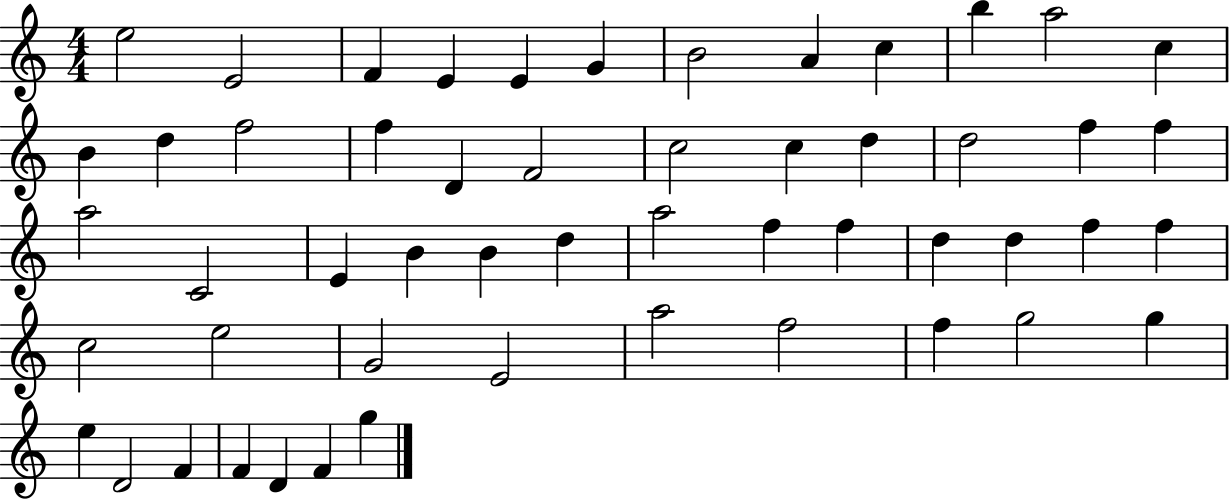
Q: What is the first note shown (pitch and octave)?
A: E5